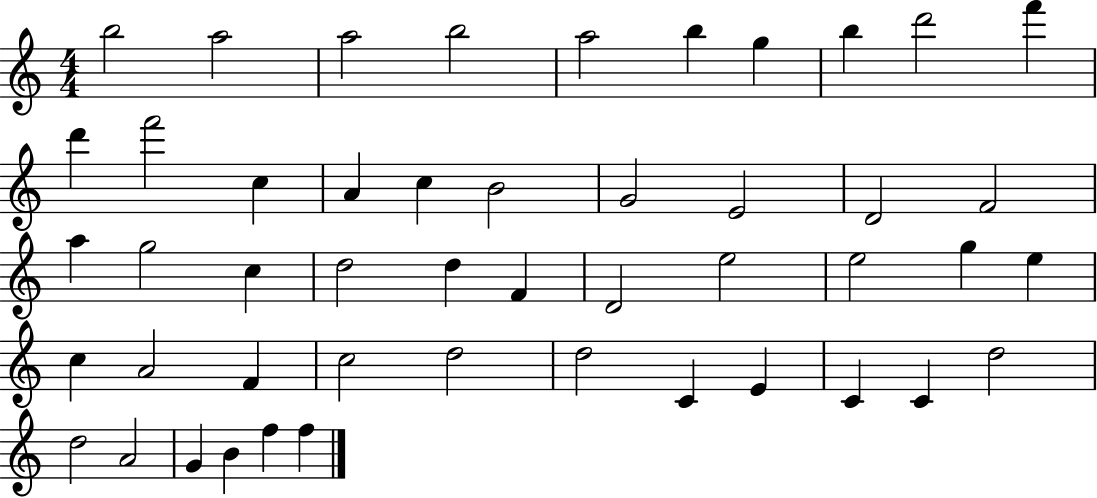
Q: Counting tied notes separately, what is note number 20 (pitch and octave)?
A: F4